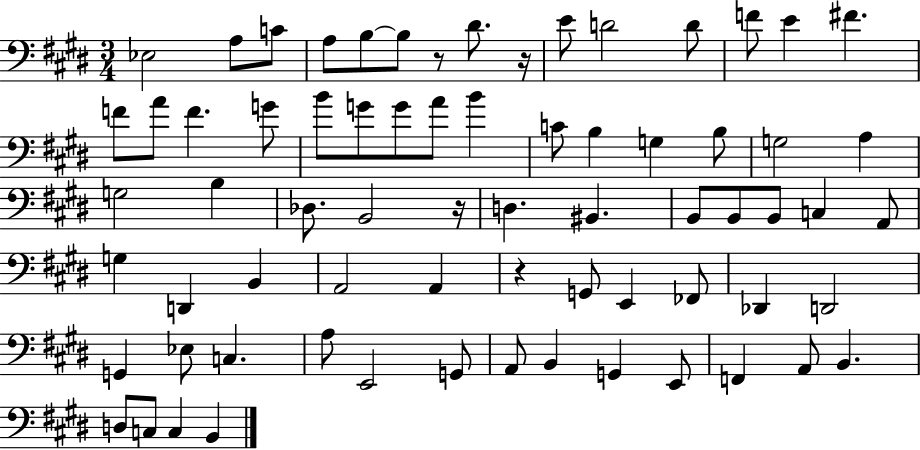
Eb3/h A3/e C4/e A3/e B3/e B3/e R/e D#4/e. R/s E4/e D4/h D4/e F4/e E4/q F#4/q. F4/e A4/e F4/q. G4/e B4/e G4/e G4/e A4/e B4/q C4/e B3/q G3/q B3/e G3/h A3/q G3/h B3/q Db3/e. B2/h R/s D3/q. B#2/q. B2/e B2/e B2/e C3/q A2/e G3/q D2/q B2/q A2/h A2/q R/q G2/e E2/q Fb2/e Db2/q D2/h G2/q Eb3/e C3/q. A3/e E2/h G2/e A2/e B2/q G2/q E2/e F2/q A2/e B2/q. D3/e C3/e C3/q B2/q